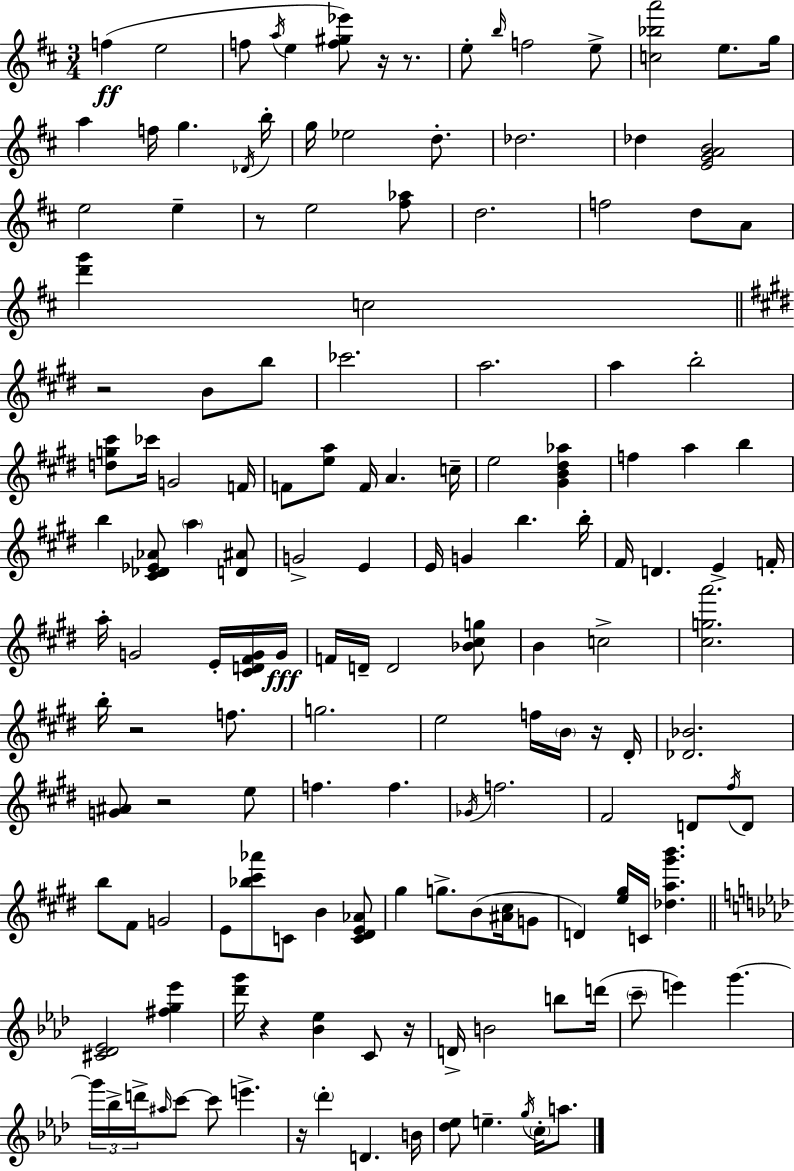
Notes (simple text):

F5/q E5/h F5/e {A5/s} E5/q [F5,G#5,Eb6]/e R/s R/e. E5/e {B5/s} F5/h E5/e [C5,Bb5,A6]/h E5/e. G5/s A5/q F5/s G5/q. {Db4/s} B5/s G5/s Eb5/h D5/e. Db5/h. Db5/q [E4,G4,A4,B4]/h E5/h E5/q R/e E5/h [F#5,Ab5]/e D5/h. F5/h D5/e A4/e [D6,G6]/q C5/h R/h B4/e B5/e Cb6/h. A5/h. A5/q B5/h [D5,G5,C#6]/e Cb6/s G4/h F4/s F4/e [E5,A5]/e F4/s A4/q. C5/s E5/h [G#4,B4,D#5,Ab5]/q F5/q A5/q B5/q B5/q [C#4,Db4,Eb4,Ab4]/e A5/q [D4,A#4]/e G4/h E4/q E4/s G4/q B5/q. B5/s F#4/s D4/q. E4/q F4/s A5/s G4/h E4/s [C#4,D4,F#4,G4]/s G4/s F4/s D4/s D4/h [Bb4,C#5,G5]/e B4/q C5/h [C#5,G5,A6]/h. B5/s R/h F5/e. G5/h. E5/h F5/s B4/s R/s D#4/s [Db4,Bb4]/h. [G4,A#4]/e R/h E5/e F5/q. F5/q. {Gb4/s} F5/h. F#4/h D4/e {F#5/s} D4/e B5/e F#4/e G4/h E4/e [Bb5,C#6,Ab6]/e C4/e B4/q [C4,D#4,E4,Ab4]/e G#5/q G5/e. B4/e [A#4,C#5]/s G4/e D4/q [E5,G#5]/s C4/s [Db5,A5,G#6,B6]/q. [C#4,Db4,Eb4]/h [F#5,G5,Eb6]/q [Db6,G6]/s R/q [Bb4,Eb5]/q C4/e R/s D4/s B4/h B5/e D6/s C6/e E6/q G6/q. 3(G6/s Bb5/s D6/s) {A#5/s} C6/e C6/e E6/q. R/s Db6/q D4/q. B4/s [Db5,Eb5]/e E5/q. {G5/s} C5/s A5/e.